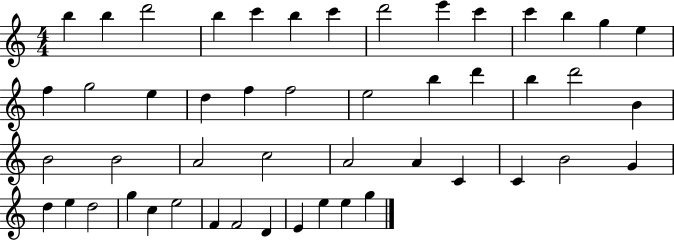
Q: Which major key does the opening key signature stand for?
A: C major